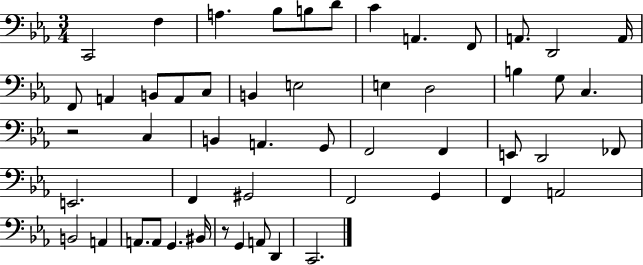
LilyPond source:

{
  \clef bass
  \numericTimeSignature
  \time 3/4
  \key ees \major
  c,2 f4 | a4. bes8 b8 d'8 | c'4 a,4. f,8 | a,8. d,2 a,16 | \break f,8 a,4 b,8 a,8 c8 | b,4 e2 | e4 d2 | b4 g8 c4. | \break r2 c4 | b,4 a,4. g,8 | f,2 f,4 | e,8 d,2 fes,8 | \break e,2. | f,4 gis,2 | f,2 g,4 | f,4 a,2 | \break b,2 a,4 | a,8. a,8 g,4. bis,16 | r8 g,4 a,8 d,4 | c,2. | \break \bar "|."
}